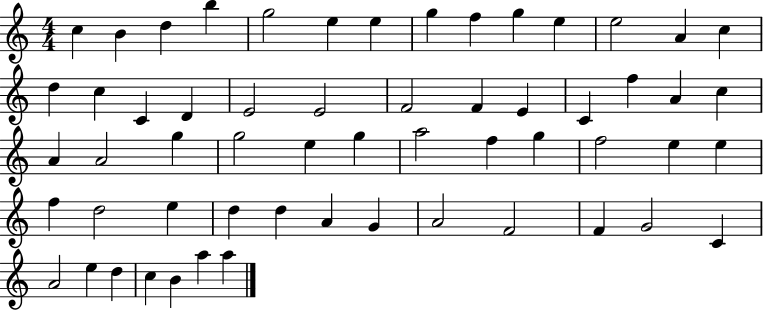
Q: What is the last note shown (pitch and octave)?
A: A5